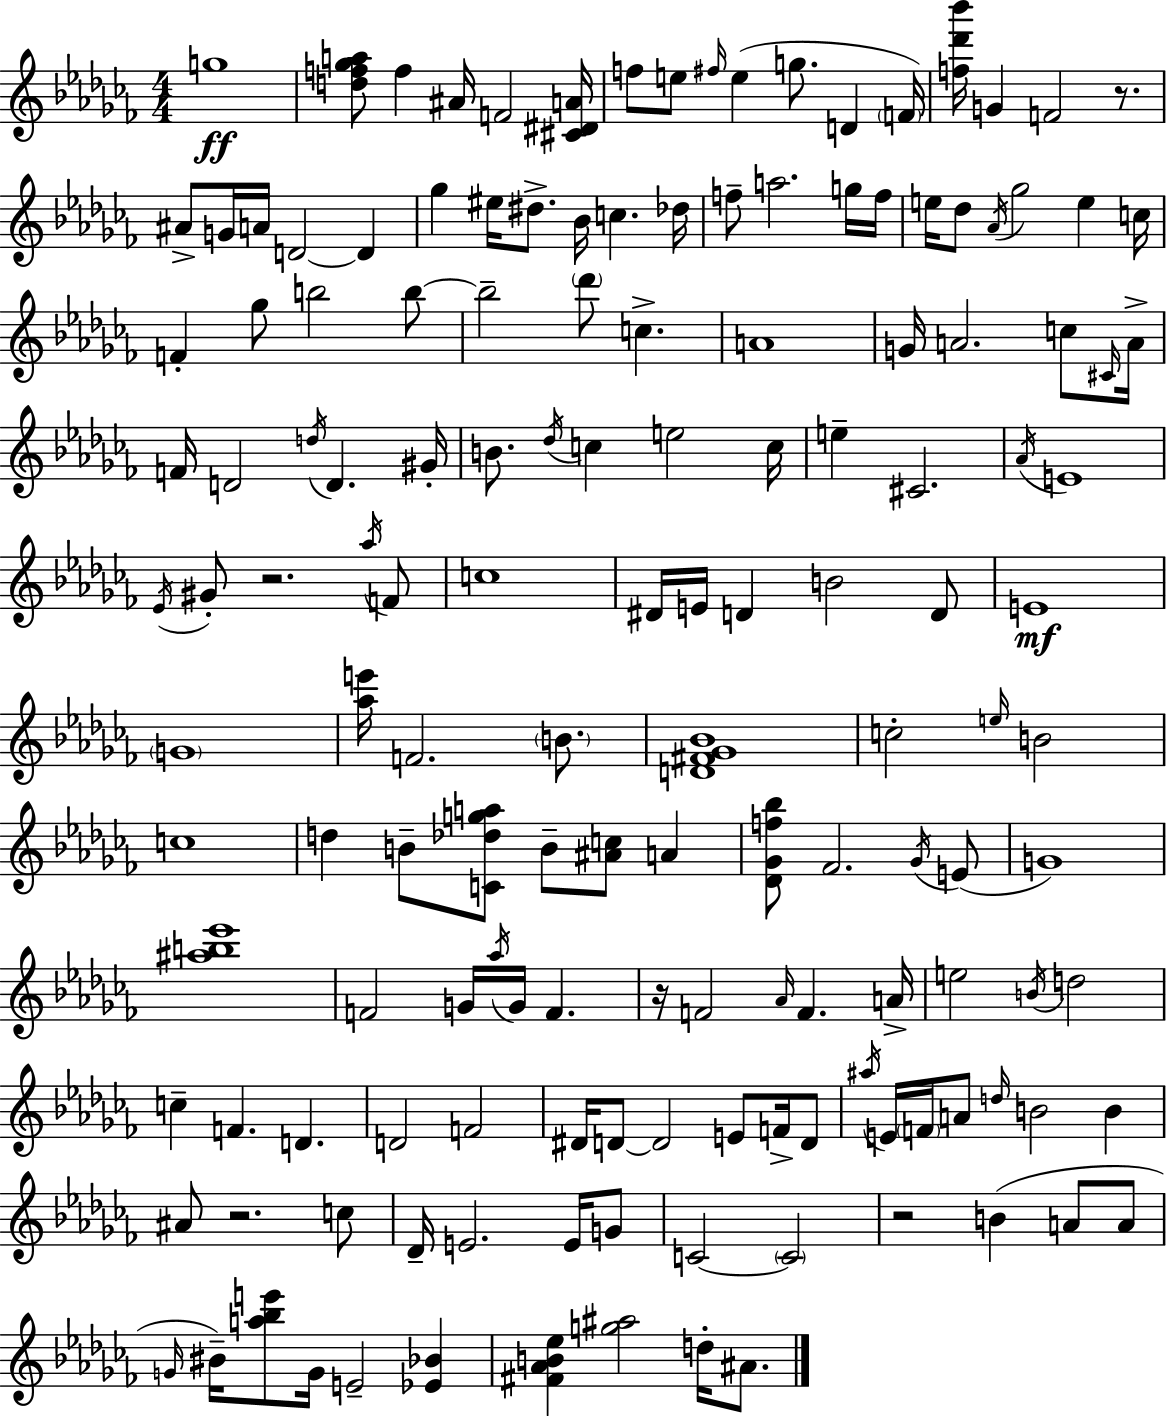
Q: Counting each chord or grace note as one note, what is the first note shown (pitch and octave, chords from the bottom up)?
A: G5